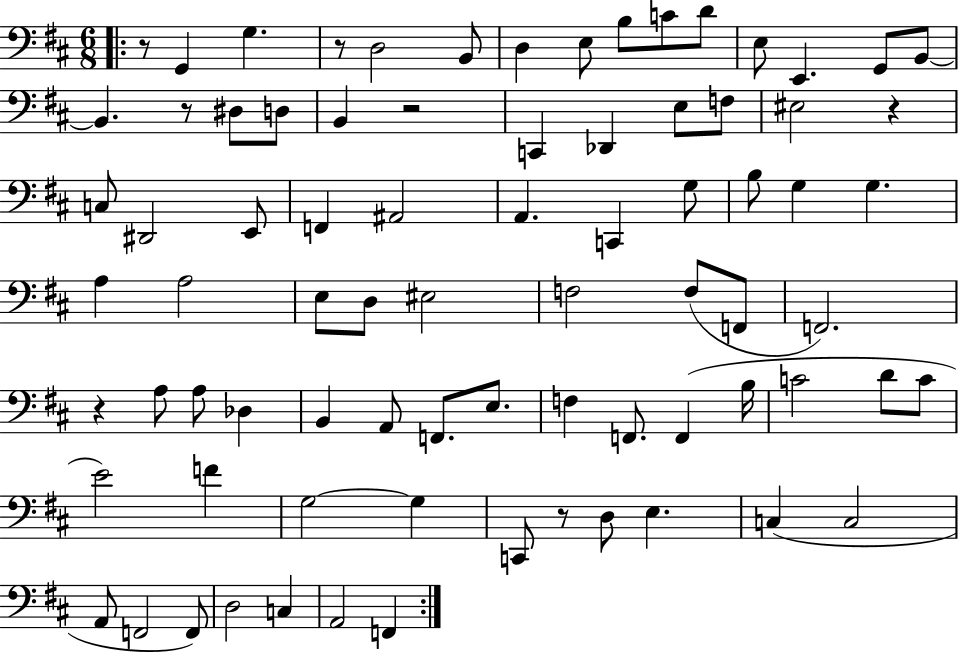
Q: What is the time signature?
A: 6/8